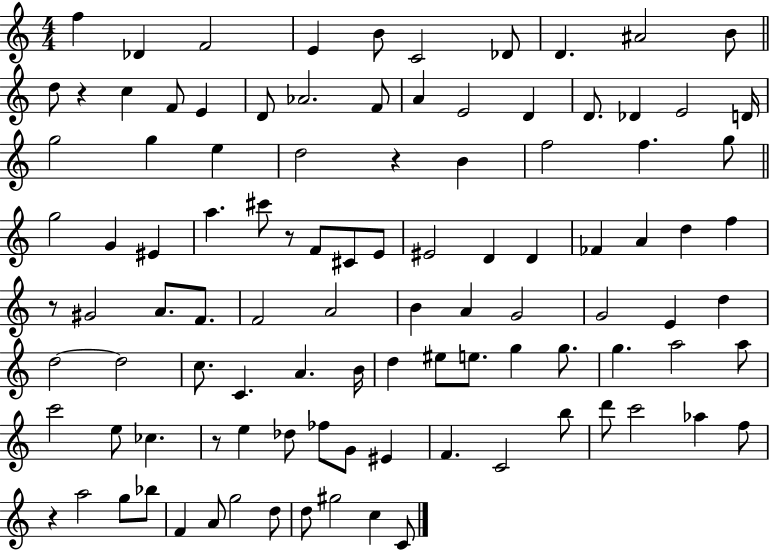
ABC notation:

X:1
T:
M:4/4
L:1/8
K:C
f2 _D2 F4 | E2 B C4 _D | D3 ^A4 B ||
K:C
d z2 c2 F E2 | D _A6 F | A2 E4 D2 | D3/2 _D2 E4 =D/2 |
g4 g2 e2 | d4 z2 B2 | f4 f3 g ||
K:C
g4 G2 ^E2 | a3 ^c' z F ^C E | ^E4 D2 D2 | _F2 A2 d2 =f2 |
z ^G4 A3/2 F3/2 | F4 A4 | B2 A2 G4 | G4 E2 d2 |
d4- d4 | c3/2 C3 A3 B/2 | d2 ^e =e3/2 g2 g3/2 | g3 a4 a |
c'4 e _c3 | z e2 _d _f G ^E2 | F3 C4 b | d' c'4 _a2 f |
z2 a4 g _b | F2 A g4 d | d ^g4 c2 C |]